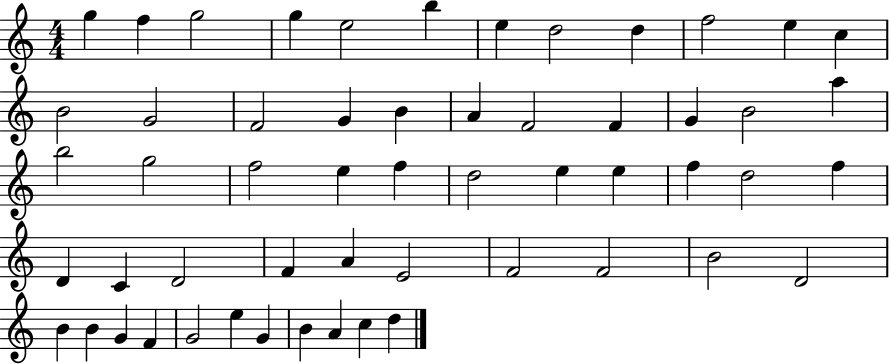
X:1
T:
M:4/4
L:1/8
K:C
g2 f2 g4 | g2 e4 b2 | e2 d4 d2 | f4 e2 c2 |
B4 G4 | F4 G2 B2 | A2 F4 F2 | G2 B4 a2 |
b4 g4 | f4 e2 f2 | d4 e2 e2 | f2 d4 f2 |
D2 C2 D4 | F2 A2 E4 | F4 F4 | B4 D4 |
B2 B2 G2 F2 | G4 e2 G2 | B2 A2 c2 d2 |]